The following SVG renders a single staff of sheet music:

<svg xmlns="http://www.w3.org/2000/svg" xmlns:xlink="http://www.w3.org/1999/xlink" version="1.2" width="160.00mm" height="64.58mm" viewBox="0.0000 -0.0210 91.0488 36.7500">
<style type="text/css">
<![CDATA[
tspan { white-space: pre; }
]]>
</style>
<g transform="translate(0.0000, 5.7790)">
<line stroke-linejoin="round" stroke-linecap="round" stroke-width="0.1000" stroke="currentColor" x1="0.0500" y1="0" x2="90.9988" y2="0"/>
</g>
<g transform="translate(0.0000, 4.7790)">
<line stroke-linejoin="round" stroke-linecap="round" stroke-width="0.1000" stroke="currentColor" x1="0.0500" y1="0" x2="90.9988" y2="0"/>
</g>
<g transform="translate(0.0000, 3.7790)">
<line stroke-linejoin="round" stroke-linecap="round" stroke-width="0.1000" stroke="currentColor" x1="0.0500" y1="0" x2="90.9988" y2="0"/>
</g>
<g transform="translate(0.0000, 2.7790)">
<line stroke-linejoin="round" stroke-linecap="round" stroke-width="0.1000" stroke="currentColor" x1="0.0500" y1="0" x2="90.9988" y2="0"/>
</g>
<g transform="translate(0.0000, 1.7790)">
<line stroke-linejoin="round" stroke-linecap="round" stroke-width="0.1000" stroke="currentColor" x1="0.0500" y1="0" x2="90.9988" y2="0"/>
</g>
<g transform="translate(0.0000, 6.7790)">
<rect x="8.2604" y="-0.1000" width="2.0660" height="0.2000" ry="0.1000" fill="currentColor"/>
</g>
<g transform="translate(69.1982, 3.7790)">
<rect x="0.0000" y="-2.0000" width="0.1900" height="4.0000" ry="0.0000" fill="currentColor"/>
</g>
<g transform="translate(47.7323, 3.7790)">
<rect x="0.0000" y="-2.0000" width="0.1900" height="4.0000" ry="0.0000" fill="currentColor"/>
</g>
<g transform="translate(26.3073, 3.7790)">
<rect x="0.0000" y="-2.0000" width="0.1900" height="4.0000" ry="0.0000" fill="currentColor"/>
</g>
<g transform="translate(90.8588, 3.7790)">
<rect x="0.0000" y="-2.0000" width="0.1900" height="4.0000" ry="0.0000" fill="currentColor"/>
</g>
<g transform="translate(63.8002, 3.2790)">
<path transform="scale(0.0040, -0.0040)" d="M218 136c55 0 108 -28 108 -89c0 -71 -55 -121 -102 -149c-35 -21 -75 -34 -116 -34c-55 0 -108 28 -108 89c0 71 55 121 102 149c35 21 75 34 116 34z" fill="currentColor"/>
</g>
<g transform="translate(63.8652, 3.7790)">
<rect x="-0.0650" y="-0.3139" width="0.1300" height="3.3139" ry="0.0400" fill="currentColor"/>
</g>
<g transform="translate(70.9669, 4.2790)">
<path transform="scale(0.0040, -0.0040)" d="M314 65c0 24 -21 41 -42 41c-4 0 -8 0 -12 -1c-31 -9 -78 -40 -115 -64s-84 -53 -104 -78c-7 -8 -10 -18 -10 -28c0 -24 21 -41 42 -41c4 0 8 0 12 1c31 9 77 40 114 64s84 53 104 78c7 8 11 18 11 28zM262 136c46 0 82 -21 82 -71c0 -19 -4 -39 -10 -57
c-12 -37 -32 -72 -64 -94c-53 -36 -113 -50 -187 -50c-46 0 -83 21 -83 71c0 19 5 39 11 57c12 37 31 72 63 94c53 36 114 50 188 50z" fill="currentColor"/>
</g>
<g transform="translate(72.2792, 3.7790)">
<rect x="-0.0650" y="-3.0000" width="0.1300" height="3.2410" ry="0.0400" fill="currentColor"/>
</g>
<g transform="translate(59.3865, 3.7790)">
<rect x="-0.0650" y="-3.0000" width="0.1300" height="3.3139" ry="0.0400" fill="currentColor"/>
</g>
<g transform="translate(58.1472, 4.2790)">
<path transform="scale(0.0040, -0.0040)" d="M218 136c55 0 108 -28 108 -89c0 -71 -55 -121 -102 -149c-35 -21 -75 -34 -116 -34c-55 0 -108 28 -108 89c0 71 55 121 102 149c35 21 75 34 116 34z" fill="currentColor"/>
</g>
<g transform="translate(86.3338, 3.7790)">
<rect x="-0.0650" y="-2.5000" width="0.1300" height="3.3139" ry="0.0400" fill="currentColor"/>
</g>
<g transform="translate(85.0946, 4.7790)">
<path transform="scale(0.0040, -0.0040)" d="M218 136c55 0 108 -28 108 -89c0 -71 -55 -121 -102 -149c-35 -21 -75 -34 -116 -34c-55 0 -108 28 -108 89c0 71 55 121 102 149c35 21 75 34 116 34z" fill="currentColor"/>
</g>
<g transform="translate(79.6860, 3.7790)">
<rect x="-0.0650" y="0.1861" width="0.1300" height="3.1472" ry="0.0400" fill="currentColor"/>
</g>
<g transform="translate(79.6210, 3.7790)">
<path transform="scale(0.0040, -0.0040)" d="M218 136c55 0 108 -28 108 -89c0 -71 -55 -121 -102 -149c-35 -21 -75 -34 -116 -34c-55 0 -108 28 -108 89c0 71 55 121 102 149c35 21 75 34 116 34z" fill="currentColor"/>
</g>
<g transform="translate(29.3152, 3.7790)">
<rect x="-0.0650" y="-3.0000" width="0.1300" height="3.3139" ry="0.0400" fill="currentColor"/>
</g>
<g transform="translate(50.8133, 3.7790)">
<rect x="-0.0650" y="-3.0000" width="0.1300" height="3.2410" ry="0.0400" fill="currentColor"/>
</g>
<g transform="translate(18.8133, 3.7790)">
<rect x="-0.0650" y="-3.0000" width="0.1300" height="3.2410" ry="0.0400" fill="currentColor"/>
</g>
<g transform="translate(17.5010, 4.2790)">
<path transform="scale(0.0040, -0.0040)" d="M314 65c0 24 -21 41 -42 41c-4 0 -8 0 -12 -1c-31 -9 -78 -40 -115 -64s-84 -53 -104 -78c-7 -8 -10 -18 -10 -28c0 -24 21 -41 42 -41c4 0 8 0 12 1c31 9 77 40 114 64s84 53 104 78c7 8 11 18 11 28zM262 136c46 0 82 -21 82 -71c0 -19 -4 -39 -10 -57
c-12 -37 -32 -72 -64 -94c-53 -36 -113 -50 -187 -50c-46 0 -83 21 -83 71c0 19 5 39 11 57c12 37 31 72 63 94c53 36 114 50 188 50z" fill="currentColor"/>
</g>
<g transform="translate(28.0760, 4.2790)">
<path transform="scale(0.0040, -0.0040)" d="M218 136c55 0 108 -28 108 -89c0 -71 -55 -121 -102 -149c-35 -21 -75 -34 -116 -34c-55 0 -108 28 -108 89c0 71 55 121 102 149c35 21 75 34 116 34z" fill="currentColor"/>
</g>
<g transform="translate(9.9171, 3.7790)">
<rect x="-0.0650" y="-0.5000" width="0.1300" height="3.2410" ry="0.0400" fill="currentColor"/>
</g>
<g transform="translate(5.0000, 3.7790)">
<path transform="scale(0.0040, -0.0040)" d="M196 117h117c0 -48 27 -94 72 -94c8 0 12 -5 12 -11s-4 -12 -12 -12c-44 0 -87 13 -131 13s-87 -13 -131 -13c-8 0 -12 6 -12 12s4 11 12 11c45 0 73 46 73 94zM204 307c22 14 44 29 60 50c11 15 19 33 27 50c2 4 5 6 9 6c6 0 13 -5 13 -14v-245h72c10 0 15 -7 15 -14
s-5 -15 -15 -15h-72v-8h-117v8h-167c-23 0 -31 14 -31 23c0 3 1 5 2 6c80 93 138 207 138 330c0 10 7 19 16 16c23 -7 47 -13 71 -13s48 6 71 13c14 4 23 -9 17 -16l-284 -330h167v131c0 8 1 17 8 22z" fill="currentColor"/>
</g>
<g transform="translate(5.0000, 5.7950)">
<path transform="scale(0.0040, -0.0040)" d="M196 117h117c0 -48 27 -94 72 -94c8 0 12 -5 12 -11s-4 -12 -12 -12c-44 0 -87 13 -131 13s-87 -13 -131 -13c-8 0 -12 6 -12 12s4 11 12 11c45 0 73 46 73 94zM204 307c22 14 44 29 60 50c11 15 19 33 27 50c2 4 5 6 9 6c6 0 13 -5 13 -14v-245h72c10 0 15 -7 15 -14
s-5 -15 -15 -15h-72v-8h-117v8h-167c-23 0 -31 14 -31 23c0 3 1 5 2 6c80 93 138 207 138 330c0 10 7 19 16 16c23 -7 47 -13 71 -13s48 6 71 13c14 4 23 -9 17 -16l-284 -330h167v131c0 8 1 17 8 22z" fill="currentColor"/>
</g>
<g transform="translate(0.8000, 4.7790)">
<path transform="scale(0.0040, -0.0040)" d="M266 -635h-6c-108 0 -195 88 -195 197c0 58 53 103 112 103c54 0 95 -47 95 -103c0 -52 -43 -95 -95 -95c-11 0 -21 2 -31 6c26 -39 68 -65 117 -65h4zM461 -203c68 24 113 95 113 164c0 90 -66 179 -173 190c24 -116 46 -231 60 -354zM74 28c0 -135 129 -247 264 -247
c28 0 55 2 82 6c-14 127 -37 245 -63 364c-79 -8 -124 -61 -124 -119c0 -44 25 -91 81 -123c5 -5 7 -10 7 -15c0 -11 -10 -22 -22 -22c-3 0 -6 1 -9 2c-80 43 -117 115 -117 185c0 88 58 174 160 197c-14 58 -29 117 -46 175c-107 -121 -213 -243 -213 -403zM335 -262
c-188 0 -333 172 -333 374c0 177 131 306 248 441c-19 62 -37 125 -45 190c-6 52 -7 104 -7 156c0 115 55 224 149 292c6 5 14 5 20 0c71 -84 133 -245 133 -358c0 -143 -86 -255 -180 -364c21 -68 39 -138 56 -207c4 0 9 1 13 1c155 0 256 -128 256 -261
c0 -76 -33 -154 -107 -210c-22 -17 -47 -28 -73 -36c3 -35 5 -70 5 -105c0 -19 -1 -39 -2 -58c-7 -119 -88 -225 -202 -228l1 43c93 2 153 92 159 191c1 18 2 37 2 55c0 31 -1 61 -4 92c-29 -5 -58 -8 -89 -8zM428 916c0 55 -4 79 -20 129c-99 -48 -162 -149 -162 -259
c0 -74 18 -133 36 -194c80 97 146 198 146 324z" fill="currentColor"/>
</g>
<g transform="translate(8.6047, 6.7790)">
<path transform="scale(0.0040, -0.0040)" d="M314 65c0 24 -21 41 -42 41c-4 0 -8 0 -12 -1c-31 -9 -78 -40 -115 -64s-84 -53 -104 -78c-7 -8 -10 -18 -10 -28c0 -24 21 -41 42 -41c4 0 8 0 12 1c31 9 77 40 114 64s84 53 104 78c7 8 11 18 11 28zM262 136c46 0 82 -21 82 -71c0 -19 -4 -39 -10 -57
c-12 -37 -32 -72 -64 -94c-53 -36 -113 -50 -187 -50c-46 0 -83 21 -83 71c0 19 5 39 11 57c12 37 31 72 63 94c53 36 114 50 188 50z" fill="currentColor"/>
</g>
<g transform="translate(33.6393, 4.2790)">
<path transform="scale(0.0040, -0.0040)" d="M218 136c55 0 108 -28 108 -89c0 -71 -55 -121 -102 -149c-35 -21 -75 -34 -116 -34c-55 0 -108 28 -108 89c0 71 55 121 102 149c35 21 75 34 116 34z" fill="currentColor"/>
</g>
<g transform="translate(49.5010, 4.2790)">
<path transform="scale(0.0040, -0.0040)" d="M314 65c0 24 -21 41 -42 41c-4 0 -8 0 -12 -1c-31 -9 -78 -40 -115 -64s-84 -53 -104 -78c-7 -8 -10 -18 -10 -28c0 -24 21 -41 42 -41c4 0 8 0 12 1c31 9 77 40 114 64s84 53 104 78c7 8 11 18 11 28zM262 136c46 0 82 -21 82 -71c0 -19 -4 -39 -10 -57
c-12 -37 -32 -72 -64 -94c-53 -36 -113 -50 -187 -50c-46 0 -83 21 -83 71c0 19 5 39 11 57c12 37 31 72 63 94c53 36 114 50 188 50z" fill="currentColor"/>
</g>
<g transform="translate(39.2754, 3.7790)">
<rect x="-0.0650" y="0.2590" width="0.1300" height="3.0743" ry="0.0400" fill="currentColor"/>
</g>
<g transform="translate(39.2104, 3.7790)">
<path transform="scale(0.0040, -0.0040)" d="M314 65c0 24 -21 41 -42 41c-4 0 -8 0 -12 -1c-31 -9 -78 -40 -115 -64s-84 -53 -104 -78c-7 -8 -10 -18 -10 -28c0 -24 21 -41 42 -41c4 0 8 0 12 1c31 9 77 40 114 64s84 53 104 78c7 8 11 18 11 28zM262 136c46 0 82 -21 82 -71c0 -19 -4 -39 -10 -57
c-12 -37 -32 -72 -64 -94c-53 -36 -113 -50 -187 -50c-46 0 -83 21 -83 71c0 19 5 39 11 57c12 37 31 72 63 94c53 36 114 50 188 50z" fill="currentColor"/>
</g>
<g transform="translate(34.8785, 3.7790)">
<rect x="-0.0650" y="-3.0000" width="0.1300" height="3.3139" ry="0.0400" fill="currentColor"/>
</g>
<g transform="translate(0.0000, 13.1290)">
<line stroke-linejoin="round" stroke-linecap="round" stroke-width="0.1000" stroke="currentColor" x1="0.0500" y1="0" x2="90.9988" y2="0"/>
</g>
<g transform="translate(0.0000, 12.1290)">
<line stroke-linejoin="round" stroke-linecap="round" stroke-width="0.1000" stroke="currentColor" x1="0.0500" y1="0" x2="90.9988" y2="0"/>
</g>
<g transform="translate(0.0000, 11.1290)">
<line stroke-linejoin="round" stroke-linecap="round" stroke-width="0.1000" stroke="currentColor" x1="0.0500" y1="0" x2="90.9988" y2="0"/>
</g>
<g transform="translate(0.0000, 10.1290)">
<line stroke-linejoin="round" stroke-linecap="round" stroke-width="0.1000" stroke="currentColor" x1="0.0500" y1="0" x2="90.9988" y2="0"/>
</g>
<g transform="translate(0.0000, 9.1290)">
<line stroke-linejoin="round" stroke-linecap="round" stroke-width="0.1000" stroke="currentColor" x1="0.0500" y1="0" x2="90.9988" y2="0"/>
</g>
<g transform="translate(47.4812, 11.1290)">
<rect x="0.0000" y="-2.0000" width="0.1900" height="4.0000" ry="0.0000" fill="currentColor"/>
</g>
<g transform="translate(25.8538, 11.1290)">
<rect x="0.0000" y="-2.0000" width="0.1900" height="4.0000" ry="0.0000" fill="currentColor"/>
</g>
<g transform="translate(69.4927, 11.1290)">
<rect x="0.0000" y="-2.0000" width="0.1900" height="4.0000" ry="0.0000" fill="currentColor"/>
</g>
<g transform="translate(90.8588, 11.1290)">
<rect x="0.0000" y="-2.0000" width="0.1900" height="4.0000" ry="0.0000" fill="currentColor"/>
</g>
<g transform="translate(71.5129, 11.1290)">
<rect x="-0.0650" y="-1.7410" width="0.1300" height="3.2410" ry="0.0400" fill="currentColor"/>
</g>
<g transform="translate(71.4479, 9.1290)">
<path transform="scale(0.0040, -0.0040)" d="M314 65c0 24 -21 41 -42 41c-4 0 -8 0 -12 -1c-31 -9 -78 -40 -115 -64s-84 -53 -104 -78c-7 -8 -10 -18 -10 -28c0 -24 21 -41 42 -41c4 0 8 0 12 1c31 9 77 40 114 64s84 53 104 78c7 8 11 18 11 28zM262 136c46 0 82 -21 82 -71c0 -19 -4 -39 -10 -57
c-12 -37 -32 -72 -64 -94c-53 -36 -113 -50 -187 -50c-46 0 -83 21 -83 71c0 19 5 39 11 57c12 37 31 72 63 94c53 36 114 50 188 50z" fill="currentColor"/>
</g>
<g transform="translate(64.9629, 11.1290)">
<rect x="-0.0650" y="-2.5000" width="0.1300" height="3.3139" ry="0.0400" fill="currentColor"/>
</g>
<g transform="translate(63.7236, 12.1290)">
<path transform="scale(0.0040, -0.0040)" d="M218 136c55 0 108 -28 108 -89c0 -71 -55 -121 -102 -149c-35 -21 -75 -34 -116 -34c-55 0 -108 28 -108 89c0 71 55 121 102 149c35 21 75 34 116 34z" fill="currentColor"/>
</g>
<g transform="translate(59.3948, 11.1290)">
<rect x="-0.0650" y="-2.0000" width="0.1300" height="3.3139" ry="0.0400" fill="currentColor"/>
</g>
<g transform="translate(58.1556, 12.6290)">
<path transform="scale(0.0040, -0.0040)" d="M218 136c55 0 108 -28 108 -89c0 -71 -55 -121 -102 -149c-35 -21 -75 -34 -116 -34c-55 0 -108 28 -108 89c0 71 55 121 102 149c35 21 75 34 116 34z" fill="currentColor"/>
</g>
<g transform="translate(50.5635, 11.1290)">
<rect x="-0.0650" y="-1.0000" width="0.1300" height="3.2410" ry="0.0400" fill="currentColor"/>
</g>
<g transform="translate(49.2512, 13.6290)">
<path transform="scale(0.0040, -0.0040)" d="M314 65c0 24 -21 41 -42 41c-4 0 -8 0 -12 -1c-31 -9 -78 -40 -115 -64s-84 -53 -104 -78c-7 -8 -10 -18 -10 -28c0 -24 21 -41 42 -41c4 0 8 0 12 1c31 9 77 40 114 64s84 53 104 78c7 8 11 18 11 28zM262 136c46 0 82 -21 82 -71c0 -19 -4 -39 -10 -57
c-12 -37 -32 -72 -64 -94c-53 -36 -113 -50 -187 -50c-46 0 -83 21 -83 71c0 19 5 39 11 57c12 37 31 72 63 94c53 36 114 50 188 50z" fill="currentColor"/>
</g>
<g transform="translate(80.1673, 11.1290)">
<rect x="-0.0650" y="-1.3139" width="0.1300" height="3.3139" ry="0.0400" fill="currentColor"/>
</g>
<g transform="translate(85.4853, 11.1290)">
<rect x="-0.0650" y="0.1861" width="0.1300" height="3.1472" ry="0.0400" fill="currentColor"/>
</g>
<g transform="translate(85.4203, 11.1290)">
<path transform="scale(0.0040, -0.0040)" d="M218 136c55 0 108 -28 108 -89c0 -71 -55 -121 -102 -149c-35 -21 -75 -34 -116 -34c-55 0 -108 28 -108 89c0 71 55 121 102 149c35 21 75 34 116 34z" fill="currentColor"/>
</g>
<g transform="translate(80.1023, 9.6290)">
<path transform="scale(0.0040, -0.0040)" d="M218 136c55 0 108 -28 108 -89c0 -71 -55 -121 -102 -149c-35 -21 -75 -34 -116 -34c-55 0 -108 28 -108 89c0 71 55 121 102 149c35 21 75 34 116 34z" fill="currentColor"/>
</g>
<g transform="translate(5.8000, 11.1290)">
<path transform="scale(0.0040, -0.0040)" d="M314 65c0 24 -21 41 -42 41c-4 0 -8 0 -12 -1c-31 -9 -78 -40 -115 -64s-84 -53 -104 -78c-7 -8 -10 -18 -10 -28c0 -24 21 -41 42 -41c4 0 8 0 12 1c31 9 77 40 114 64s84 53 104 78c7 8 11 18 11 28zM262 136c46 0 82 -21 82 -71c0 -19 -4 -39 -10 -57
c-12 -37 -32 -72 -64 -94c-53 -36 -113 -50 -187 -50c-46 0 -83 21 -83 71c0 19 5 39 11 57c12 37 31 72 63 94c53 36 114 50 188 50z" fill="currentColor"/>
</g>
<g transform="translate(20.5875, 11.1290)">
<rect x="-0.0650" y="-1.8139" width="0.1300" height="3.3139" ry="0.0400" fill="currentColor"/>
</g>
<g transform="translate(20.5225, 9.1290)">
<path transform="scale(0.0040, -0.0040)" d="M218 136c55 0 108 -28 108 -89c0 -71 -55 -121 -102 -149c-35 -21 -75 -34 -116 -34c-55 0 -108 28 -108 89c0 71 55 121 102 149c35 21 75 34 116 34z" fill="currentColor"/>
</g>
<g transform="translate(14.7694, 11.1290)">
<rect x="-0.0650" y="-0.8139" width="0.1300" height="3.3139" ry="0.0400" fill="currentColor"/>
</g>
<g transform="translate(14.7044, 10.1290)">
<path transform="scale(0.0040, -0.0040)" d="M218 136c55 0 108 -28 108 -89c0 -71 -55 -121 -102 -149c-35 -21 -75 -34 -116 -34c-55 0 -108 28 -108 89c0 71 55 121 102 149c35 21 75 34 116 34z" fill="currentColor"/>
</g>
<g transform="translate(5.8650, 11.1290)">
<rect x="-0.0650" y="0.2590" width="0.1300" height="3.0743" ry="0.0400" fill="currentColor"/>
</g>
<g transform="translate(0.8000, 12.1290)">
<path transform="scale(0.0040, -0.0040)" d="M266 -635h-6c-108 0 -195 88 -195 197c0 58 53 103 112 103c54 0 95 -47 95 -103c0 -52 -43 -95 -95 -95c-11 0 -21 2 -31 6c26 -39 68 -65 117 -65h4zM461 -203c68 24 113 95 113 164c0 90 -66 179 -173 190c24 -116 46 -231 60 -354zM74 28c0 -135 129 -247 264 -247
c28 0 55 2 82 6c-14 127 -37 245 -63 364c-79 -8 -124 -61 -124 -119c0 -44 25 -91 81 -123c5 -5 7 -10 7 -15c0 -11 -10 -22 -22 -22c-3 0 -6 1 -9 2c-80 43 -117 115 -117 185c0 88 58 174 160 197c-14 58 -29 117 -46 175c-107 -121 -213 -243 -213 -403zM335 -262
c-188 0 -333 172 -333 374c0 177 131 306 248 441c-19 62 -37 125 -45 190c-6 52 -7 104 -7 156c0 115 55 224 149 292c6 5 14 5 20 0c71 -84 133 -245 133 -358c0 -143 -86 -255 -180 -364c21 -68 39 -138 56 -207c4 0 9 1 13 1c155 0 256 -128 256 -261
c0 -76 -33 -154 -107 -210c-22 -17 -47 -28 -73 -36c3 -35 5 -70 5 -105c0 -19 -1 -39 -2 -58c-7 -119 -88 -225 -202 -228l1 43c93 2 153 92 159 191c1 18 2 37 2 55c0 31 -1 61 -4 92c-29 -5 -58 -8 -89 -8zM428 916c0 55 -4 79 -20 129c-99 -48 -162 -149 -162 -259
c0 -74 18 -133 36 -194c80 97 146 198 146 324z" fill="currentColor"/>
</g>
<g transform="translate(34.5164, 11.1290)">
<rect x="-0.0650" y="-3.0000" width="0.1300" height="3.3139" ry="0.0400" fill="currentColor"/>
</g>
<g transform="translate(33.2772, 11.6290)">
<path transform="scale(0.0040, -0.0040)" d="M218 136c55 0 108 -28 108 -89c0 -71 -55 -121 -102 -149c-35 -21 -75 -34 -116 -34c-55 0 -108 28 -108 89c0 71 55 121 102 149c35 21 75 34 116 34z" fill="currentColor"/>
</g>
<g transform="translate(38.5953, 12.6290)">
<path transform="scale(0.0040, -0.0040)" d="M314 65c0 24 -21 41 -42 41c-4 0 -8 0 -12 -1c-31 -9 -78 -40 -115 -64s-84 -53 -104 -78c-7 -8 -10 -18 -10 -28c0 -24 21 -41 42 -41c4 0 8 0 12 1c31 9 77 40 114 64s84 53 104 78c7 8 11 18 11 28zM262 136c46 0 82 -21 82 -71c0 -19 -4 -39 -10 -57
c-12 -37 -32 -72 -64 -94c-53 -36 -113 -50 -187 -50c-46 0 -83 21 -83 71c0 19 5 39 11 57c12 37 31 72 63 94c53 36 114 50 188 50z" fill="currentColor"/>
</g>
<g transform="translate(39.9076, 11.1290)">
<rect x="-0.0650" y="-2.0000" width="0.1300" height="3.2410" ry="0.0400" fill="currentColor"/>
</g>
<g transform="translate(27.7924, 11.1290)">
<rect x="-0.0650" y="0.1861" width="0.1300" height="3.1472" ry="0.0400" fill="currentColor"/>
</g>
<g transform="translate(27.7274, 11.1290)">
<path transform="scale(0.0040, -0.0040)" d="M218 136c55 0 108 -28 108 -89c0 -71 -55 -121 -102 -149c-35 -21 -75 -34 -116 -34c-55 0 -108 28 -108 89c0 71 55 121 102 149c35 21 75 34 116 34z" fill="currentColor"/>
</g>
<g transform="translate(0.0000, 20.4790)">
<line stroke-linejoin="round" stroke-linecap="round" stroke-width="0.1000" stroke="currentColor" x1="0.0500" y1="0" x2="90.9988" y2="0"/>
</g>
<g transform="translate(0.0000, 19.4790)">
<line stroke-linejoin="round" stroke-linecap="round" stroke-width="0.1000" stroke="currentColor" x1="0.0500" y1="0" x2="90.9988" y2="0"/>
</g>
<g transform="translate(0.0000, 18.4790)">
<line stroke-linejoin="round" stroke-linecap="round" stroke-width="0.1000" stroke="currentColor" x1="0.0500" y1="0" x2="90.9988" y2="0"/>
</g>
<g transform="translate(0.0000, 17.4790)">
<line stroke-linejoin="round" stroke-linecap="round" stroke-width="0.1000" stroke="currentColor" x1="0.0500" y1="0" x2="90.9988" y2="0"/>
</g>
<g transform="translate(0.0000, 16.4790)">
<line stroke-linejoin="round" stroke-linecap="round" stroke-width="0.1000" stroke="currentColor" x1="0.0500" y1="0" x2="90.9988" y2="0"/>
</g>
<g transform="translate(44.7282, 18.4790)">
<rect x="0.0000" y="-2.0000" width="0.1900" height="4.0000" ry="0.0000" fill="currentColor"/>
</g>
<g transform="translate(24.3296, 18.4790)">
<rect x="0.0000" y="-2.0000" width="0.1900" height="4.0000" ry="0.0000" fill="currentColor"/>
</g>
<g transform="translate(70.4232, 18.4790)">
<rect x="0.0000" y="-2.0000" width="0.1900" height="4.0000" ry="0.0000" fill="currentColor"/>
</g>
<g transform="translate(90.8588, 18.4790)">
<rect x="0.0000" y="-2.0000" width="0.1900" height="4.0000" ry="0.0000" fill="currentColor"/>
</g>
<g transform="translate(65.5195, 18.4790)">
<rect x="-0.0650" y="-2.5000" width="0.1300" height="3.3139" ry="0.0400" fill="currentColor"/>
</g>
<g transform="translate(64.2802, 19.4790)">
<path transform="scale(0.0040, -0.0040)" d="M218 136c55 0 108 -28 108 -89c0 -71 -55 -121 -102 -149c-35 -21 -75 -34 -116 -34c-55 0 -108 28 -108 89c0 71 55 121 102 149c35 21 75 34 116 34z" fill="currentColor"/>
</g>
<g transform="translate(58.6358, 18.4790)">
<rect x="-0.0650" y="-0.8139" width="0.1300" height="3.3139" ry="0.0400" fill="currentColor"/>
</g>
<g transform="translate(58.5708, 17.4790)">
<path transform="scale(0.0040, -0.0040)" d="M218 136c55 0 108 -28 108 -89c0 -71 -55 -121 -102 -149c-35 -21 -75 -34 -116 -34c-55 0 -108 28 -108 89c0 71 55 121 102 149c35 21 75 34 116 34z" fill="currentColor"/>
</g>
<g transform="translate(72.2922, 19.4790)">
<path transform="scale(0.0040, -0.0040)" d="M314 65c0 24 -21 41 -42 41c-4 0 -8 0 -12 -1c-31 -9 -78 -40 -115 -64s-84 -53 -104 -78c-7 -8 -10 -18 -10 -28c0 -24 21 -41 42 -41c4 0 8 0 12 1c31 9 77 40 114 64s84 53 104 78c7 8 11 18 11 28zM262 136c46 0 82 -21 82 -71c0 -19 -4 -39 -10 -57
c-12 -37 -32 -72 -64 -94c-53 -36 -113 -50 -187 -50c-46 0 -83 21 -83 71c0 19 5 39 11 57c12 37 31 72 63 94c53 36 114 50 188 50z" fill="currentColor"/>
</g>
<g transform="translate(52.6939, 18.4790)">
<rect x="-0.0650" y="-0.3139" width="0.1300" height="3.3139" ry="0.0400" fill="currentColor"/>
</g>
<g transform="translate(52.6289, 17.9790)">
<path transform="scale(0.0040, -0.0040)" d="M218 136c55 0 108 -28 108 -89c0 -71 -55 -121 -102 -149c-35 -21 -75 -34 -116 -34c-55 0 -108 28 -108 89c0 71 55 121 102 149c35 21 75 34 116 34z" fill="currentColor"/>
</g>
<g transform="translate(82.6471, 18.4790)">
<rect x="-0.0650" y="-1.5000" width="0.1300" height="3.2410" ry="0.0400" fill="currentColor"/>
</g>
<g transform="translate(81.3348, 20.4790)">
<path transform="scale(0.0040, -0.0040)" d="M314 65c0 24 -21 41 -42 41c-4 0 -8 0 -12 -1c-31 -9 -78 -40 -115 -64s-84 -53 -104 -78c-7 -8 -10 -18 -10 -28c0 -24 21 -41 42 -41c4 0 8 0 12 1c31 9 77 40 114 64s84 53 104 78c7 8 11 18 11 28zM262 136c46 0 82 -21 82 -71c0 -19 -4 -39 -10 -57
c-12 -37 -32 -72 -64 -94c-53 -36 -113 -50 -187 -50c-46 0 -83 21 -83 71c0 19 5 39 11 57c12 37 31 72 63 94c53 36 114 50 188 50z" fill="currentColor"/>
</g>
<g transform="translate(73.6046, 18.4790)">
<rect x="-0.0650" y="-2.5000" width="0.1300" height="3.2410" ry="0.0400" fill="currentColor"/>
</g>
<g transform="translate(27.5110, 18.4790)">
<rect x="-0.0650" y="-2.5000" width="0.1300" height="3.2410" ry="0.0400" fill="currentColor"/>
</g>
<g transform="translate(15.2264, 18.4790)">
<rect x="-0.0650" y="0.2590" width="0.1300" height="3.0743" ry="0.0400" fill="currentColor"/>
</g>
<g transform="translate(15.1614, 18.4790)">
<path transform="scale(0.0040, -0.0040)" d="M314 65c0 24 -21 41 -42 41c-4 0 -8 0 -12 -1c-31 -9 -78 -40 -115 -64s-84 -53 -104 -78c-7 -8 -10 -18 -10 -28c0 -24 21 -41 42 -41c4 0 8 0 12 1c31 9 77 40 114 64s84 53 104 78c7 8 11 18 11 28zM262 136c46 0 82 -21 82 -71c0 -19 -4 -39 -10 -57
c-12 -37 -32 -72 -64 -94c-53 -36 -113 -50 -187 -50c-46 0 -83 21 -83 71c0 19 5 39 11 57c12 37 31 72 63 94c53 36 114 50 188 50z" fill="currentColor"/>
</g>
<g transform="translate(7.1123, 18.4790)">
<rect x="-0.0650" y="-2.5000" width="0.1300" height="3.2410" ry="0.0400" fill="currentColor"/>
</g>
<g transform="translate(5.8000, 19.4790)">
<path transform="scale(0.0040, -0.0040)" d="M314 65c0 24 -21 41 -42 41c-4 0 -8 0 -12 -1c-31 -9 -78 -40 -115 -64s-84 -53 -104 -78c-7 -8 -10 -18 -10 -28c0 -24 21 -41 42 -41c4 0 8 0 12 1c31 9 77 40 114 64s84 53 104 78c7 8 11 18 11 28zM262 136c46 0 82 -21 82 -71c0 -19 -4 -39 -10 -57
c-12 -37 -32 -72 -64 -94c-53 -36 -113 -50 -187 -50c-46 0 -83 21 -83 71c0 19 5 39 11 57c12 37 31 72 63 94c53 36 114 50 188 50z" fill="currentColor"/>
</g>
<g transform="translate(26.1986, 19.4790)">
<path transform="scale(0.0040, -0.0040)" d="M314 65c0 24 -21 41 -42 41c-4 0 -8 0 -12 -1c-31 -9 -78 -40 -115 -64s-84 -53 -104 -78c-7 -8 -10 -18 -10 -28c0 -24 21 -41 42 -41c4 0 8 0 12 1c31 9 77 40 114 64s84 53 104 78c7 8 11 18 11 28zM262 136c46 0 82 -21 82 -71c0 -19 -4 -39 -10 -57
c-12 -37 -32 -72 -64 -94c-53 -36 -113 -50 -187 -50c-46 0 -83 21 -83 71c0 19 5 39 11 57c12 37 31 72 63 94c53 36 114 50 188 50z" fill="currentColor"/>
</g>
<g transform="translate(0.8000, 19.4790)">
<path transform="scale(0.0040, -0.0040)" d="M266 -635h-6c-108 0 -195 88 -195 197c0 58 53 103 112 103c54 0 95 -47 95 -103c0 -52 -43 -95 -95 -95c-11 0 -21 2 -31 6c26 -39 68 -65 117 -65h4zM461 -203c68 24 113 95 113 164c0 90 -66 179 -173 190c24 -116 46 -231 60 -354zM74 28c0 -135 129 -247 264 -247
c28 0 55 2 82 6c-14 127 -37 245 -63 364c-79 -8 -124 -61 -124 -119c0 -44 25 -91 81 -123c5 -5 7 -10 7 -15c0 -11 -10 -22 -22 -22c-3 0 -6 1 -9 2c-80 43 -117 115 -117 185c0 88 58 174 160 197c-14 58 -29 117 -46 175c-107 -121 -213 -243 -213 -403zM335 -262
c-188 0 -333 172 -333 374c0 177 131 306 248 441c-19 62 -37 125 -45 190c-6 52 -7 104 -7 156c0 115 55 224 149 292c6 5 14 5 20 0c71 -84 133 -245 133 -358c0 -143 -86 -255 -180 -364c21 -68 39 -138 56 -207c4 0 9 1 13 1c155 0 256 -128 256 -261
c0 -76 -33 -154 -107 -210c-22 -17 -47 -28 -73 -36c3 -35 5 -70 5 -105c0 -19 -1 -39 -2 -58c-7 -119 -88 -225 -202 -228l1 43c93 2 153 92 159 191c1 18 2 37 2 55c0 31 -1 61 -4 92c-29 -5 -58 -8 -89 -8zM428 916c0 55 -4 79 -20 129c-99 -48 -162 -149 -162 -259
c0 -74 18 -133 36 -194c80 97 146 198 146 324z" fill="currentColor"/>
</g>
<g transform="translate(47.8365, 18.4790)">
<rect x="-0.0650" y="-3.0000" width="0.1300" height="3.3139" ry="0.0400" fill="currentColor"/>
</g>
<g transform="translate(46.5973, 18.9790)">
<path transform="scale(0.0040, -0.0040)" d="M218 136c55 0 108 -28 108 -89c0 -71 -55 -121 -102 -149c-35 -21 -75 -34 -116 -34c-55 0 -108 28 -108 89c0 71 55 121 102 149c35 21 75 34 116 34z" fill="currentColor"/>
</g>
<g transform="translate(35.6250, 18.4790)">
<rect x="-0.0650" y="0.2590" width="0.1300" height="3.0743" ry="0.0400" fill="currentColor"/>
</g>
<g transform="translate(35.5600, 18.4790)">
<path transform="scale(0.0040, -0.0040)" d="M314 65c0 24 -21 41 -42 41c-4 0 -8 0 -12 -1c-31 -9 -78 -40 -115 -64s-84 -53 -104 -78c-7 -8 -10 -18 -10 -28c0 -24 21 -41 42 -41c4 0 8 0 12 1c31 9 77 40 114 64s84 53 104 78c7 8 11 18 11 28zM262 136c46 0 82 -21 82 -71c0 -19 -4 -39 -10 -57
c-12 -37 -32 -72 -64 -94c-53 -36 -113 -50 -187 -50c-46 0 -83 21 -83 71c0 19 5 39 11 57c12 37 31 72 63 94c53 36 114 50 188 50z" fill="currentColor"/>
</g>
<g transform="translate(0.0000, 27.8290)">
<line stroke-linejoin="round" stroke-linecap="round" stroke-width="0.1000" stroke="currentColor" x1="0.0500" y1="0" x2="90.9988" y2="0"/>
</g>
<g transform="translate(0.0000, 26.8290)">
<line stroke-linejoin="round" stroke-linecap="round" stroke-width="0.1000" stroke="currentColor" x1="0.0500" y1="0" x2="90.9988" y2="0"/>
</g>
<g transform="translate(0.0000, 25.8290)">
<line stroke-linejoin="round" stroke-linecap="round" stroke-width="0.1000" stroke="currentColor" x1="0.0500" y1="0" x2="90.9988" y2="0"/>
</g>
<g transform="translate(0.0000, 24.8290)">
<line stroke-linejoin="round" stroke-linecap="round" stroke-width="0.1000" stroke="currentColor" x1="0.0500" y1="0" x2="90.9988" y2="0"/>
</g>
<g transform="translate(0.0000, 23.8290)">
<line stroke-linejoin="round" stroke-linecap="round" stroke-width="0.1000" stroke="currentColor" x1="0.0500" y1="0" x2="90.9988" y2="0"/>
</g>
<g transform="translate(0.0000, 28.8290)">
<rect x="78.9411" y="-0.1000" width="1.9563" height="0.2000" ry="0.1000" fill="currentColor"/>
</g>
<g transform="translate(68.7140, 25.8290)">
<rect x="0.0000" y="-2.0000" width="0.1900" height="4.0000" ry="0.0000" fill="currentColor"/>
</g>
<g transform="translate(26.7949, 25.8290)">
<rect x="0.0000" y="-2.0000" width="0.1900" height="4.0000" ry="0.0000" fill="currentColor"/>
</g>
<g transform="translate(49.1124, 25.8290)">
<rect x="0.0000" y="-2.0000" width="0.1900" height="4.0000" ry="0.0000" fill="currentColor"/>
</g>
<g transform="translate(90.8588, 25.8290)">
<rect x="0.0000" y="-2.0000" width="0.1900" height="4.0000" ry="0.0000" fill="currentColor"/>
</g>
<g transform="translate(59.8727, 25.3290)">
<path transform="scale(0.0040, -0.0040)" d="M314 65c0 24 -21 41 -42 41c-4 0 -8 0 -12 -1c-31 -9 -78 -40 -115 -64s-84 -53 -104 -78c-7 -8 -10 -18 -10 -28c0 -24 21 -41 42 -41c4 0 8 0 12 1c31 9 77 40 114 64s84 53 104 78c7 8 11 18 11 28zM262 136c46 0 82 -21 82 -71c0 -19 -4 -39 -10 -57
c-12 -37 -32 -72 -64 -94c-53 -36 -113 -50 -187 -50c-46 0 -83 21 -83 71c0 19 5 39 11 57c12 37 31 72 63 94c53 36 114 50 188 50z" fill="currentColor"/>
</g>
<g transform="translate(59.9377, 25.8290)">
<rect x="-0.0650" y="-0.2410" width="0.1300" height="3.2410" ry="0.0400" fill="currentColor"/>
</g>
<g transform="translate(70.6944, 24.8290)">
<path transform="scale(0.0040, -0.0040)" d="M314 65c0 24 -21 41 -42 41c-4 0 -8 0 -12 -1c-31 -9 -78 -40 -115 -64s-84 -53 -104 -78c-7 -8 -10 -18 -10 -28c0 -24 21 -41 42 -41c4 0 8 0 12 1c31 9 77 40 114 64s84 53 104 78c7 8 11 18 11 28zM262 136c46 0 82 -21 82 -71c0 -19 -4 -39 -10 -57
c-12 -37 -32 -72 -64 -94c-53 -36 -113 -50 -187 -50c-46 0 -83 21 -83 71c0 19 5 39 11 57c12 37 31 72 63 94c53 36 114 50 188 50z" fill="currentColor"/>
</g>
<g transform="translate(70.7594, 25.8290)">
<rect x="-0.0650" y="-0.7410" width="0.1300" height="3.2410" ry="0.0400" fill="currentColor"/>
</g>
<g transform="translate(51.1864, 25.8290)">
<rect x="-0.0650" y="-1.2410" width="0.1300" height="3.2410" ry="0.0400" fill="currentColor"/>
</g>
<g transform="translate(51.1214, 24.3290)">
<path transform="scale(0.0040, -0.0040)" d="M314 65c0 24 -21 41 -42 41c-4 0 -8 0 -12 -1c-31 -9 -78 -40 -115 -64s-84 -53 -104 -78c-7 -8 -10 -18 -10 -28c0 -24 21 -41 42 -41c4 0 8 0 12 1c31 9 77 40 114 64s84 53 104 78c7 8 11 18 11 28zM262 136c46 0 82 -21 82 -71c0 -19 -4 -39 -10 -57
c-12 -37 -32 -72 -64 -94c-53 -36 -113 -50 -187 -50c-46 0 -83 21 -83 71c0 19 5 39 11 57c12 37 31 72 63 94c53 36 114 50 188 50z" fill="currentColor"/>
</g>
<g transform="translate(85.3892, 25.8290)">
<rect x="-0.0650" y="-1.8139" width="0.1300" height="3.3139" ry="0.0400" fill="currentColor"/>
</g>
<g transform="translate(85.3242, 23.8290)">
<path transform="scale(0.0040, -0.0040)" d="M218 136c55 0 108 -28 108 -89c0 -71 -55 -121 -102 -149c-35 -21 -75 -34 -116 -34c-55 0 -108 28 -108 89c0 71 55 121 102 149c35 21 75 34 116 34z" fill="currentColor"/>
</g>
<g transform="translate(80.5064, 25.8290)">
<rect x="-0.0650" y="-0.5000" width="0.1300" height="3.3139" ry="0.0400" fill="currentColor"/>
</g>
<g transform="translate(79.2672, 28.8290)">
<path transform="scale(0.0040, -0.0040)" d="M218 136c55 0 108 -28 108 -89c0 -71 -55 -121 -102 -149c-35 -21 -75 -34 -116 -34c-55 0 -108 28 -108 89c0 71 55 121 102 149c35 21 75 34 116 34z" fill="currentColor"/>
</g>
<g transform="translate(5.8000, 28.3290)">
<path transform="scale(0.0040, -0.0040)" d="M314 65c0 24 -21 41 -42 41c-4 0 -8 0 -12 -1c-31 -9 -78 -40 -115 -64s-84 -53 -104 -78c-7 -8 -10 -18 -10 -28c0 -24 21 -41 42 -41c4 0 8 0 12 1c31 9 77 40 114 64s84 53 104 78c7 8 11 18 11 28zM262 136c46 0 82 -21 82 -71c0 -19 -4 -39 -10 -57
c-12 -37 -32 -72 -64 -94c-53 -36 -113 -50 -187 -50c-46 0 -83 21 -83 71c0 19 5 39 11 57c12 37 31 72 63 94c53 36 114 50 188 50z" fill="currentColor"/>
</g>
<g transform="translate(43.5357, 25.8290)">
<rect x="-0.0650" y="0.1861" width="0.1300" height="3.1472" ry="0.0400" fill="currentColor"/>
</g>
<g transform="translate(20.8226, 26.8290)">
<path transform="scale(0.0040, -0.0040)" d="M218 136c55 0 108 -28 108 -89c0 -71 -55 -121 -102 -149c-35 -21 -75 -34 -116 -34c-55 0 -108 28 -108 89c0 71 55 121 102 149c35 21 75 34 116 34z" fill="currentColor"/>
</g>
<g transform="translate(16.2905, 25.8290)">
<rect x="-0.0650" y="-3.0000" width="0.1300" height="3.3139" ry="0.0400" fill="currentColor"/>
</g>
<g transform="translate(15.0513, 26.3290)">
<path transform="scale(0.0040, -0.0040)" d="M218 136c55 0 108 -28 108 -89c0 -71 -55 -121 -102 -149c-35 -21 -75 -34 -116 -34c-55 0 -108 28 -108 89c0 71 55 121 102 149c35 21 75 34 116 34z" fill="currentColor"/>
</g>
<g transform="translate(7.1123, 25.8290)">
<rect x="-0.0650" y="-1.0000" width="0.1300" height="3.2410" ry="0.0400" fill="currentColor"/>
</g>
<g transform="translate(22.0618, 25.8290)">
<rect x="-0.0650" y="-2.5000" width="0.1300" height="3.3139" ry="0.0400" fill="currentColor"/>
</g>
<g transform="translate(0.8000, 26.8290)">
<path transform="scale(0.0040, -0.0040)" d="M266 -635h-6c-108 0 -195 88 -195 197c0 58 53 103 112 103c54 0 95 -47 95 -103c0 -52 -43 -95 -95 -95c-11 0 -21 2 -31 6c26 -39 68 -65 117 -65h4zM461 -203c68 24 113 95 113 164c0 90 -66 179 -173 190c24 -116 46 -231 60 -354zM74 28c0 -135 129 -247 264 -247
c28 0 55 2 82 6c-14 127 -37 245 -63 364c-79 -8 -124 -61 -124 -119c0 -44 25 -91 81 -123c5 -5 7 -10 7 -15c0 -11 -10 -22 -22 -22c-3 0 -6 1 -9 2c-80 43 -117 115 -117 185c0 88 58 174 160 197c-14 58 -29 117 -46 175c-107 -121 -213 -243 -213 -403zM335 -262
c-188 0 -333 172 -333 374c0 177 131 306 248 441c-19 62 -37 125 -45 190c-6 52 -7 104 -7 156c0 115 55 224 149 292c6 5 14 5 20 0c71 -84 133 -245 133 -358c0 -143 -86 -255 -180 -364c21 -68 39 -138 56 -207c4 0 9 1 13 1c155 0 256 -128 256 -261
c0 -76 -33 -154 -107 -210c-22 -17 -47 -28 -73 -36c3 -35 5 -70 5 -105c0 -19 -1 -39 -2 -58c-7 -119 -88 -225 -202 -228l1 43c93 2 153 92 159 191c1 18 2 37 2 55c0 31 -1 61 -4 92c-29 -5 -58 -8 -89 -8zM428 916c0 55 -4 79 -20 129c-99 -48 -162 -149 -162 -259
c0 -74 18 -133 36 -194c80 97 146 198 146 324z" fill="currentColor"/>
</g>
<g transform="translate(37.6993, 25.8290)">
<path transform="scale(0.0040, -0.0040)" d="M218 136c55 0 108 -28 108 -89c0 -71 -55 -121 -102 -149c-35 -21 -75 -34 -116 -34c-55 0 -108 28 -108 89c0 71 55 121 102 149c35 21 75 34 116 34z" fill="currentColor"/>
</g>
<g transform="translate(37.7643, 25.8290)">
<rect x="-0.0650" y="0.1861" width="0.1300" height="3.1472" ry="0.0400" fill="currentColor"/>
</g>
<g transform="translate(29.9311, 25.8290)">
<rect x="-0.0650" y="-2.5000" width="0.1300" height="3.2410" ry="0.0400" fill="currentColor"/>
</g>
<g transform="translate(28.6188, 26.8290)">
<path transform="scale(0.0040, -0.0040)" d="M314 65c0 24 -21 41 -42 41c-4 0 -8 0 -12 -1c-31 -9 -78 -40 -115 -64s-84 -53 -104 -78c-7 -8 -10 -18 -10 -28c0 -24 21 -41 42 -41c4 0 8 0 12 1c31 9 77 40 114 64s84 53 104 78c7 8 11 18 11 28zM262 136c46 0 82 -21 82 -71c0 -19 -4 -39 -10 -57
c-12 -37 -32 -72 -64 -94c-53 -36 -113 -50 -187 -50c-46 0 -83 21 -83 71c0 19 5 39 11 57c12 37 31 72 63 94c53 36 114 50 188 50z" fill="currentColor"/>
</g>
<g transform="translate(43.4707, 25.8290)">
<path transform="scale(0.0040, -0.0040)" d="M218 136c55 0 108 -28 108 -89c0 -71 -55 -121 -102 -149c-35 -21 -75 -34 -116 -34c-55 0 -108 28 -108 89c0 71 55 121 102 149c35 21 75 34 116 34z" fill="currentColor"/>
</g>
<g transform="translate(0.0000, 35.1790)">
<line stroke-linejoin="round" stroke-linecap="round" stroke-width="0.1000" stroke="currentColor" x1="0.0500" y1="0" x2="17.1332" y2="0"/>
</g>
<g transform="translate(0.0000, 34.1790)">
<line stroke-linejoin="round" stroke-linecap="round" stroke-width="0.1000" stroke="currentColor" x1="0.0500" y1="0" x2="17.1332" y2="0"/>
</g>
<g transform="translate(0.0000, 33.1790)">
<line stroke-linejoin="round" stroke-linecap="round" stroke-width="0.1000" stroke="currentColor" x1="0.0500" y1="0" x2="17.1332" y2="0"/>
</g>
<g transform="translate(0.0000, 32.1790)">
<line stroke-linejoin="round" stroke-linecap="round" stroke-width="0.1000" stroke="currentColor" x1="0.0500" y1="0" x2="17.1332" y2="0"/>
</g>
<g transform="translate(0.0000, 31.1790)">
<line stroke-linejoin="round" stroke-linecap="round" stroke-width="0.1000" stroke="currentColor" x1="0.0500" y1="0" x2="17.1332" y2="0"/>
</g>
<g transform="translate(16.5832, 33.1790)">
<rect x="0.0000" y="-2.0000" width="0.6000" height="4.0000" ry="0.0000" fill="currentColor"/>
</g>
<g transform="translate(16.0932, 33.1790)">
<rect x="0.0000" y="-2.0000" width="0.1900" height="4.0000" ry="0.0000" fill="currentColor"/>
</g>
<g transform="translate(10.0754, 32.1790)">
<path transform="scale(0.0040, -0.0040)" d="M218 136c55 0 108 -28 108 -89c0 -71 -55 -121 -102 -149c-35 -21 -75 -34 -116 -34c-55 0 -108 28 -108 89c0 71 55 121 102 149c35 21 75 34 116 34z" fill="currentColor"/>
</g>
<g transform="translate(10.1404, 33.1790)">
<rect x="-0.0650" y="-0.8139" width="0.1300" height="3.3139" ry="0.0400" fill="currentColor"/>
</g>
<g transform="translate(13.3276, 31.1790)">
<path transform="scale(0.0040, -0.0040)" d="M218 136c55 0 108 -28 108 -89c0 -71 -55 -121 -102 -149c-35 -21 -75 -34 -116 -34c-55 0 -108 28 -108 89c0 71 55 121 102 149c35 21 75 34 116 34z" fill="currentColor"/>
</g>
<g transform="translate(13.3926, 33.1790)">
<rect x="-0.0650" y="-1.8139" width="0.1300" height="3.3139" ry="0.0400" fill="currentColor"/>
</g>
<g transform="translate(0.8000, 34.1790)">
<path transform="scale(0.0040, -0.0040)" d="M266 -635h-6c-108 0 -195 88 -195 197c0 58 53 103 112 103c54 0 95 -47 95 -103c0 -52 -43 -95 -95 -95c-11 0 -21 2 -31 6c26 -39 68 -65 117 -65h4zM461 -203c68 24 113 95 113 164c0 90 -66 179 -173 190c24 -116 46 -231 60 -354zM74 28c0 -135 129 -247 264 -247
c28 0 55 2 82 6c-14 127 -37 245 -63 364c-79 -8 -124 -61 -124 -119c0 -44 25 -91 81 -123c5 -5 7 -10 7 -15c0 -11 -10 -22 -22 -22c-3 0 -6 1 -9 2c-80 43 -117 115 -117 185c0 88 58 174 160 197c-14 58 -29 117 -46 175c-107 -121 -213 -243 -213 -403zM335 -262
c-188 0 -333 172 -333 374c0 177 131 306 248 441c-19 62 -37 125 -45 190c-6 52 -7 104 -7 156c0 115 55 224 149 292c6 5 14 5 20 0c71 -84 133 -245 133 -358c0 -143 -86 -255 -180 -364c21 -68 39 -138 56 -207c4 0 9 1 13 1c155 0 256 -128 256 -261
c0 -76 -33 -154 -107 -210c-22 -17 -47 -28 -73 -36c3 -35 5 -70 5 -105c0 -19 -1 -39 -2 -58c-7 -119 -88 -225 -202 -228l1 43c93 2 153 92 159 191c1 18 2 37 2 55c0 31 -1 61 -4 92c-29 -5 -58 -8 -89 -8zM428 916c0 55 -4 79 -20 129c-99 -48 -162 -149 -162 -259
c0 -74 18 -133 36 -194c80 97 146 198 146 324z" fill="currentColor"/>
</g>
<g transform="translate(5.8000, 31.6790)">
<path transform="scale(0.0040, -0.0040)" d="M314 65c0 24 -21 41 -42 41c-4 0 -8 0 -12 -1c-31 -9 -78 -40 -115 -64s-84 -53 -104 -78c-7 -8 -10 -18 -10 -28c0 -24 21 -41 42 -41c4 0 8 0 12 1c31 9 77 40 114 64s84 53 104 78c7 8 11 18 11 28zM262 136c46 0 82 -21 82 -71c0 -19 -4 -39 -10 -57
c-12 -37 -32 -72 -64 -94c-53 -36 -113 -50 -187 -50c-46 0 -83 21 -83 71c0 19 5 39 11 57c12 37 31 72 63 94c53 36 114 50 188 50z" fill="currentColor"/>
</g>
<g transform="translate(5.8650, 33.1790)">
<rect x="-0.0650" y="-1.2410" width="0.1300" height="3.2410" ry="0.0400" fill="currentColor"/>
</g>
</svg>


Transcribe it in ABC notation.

X:1
T:
M:4/4
L:1/8
K:C
C4 A4 | A2 A2 B4 | A4 A2 c2 | A4 B2 G2 |
B4 d2 f2 | B2 A2 F4 | D4 F2 G2 | f4 e2 B2 |
G4 B4 | G4 B4 | A2 c2 d2 G2 | G4 E4 |
D4 A2 G2 | G4 B2 B2 | e4 c4 | d4 C2 f2 |
e4 d2 f2 |]